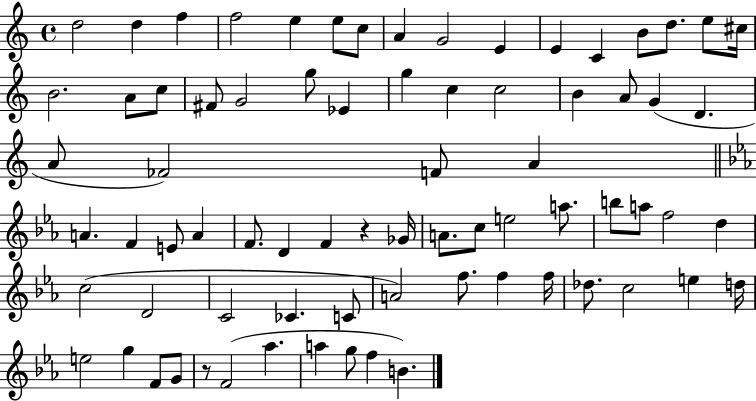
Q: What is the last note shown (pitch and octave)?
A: B4